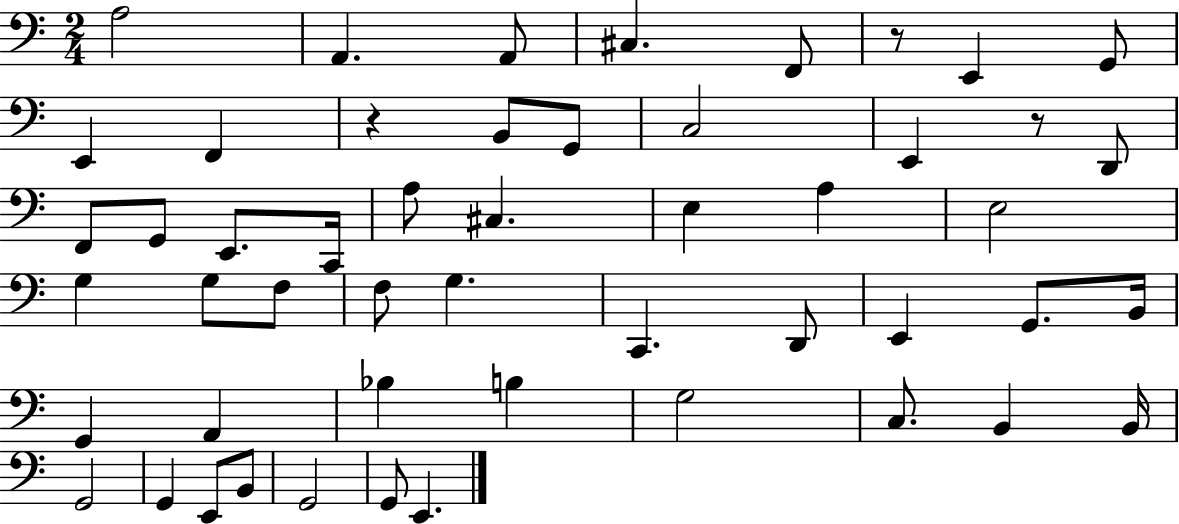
A3/h A2/q. A2/e C#3/q. F2/e R/e E2/q G2/e E2/q F2/q R/q B2/e G2/e C3/h E2/q R/e D2/e F2/e G2/e E2/e. C2/s A3/e C#3/q. E3/q A3/q E3/h G3/q G3/e F3/e F3/e G3/q. C2/q. D2/e E2/q G2/e. B2/s G2/q A2/q Bb3/q B3/q G3/h C3/e. B2/q B2/s G2/h G2/q E2/e B2/e G2/h G2/e E2/q.